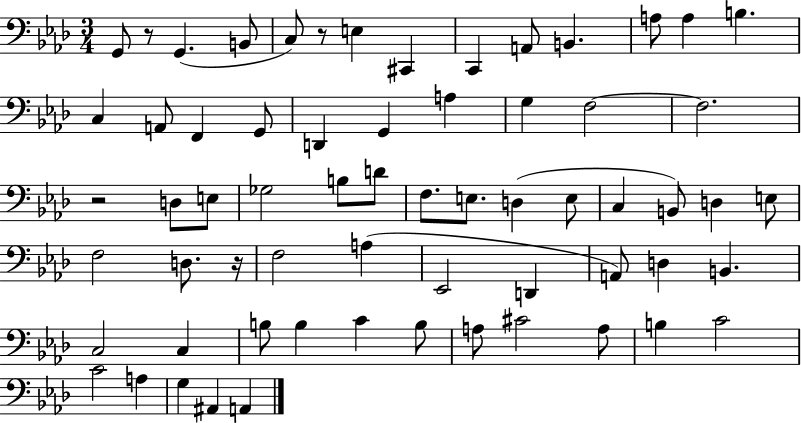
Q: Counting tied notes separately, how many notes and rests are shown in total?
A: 64